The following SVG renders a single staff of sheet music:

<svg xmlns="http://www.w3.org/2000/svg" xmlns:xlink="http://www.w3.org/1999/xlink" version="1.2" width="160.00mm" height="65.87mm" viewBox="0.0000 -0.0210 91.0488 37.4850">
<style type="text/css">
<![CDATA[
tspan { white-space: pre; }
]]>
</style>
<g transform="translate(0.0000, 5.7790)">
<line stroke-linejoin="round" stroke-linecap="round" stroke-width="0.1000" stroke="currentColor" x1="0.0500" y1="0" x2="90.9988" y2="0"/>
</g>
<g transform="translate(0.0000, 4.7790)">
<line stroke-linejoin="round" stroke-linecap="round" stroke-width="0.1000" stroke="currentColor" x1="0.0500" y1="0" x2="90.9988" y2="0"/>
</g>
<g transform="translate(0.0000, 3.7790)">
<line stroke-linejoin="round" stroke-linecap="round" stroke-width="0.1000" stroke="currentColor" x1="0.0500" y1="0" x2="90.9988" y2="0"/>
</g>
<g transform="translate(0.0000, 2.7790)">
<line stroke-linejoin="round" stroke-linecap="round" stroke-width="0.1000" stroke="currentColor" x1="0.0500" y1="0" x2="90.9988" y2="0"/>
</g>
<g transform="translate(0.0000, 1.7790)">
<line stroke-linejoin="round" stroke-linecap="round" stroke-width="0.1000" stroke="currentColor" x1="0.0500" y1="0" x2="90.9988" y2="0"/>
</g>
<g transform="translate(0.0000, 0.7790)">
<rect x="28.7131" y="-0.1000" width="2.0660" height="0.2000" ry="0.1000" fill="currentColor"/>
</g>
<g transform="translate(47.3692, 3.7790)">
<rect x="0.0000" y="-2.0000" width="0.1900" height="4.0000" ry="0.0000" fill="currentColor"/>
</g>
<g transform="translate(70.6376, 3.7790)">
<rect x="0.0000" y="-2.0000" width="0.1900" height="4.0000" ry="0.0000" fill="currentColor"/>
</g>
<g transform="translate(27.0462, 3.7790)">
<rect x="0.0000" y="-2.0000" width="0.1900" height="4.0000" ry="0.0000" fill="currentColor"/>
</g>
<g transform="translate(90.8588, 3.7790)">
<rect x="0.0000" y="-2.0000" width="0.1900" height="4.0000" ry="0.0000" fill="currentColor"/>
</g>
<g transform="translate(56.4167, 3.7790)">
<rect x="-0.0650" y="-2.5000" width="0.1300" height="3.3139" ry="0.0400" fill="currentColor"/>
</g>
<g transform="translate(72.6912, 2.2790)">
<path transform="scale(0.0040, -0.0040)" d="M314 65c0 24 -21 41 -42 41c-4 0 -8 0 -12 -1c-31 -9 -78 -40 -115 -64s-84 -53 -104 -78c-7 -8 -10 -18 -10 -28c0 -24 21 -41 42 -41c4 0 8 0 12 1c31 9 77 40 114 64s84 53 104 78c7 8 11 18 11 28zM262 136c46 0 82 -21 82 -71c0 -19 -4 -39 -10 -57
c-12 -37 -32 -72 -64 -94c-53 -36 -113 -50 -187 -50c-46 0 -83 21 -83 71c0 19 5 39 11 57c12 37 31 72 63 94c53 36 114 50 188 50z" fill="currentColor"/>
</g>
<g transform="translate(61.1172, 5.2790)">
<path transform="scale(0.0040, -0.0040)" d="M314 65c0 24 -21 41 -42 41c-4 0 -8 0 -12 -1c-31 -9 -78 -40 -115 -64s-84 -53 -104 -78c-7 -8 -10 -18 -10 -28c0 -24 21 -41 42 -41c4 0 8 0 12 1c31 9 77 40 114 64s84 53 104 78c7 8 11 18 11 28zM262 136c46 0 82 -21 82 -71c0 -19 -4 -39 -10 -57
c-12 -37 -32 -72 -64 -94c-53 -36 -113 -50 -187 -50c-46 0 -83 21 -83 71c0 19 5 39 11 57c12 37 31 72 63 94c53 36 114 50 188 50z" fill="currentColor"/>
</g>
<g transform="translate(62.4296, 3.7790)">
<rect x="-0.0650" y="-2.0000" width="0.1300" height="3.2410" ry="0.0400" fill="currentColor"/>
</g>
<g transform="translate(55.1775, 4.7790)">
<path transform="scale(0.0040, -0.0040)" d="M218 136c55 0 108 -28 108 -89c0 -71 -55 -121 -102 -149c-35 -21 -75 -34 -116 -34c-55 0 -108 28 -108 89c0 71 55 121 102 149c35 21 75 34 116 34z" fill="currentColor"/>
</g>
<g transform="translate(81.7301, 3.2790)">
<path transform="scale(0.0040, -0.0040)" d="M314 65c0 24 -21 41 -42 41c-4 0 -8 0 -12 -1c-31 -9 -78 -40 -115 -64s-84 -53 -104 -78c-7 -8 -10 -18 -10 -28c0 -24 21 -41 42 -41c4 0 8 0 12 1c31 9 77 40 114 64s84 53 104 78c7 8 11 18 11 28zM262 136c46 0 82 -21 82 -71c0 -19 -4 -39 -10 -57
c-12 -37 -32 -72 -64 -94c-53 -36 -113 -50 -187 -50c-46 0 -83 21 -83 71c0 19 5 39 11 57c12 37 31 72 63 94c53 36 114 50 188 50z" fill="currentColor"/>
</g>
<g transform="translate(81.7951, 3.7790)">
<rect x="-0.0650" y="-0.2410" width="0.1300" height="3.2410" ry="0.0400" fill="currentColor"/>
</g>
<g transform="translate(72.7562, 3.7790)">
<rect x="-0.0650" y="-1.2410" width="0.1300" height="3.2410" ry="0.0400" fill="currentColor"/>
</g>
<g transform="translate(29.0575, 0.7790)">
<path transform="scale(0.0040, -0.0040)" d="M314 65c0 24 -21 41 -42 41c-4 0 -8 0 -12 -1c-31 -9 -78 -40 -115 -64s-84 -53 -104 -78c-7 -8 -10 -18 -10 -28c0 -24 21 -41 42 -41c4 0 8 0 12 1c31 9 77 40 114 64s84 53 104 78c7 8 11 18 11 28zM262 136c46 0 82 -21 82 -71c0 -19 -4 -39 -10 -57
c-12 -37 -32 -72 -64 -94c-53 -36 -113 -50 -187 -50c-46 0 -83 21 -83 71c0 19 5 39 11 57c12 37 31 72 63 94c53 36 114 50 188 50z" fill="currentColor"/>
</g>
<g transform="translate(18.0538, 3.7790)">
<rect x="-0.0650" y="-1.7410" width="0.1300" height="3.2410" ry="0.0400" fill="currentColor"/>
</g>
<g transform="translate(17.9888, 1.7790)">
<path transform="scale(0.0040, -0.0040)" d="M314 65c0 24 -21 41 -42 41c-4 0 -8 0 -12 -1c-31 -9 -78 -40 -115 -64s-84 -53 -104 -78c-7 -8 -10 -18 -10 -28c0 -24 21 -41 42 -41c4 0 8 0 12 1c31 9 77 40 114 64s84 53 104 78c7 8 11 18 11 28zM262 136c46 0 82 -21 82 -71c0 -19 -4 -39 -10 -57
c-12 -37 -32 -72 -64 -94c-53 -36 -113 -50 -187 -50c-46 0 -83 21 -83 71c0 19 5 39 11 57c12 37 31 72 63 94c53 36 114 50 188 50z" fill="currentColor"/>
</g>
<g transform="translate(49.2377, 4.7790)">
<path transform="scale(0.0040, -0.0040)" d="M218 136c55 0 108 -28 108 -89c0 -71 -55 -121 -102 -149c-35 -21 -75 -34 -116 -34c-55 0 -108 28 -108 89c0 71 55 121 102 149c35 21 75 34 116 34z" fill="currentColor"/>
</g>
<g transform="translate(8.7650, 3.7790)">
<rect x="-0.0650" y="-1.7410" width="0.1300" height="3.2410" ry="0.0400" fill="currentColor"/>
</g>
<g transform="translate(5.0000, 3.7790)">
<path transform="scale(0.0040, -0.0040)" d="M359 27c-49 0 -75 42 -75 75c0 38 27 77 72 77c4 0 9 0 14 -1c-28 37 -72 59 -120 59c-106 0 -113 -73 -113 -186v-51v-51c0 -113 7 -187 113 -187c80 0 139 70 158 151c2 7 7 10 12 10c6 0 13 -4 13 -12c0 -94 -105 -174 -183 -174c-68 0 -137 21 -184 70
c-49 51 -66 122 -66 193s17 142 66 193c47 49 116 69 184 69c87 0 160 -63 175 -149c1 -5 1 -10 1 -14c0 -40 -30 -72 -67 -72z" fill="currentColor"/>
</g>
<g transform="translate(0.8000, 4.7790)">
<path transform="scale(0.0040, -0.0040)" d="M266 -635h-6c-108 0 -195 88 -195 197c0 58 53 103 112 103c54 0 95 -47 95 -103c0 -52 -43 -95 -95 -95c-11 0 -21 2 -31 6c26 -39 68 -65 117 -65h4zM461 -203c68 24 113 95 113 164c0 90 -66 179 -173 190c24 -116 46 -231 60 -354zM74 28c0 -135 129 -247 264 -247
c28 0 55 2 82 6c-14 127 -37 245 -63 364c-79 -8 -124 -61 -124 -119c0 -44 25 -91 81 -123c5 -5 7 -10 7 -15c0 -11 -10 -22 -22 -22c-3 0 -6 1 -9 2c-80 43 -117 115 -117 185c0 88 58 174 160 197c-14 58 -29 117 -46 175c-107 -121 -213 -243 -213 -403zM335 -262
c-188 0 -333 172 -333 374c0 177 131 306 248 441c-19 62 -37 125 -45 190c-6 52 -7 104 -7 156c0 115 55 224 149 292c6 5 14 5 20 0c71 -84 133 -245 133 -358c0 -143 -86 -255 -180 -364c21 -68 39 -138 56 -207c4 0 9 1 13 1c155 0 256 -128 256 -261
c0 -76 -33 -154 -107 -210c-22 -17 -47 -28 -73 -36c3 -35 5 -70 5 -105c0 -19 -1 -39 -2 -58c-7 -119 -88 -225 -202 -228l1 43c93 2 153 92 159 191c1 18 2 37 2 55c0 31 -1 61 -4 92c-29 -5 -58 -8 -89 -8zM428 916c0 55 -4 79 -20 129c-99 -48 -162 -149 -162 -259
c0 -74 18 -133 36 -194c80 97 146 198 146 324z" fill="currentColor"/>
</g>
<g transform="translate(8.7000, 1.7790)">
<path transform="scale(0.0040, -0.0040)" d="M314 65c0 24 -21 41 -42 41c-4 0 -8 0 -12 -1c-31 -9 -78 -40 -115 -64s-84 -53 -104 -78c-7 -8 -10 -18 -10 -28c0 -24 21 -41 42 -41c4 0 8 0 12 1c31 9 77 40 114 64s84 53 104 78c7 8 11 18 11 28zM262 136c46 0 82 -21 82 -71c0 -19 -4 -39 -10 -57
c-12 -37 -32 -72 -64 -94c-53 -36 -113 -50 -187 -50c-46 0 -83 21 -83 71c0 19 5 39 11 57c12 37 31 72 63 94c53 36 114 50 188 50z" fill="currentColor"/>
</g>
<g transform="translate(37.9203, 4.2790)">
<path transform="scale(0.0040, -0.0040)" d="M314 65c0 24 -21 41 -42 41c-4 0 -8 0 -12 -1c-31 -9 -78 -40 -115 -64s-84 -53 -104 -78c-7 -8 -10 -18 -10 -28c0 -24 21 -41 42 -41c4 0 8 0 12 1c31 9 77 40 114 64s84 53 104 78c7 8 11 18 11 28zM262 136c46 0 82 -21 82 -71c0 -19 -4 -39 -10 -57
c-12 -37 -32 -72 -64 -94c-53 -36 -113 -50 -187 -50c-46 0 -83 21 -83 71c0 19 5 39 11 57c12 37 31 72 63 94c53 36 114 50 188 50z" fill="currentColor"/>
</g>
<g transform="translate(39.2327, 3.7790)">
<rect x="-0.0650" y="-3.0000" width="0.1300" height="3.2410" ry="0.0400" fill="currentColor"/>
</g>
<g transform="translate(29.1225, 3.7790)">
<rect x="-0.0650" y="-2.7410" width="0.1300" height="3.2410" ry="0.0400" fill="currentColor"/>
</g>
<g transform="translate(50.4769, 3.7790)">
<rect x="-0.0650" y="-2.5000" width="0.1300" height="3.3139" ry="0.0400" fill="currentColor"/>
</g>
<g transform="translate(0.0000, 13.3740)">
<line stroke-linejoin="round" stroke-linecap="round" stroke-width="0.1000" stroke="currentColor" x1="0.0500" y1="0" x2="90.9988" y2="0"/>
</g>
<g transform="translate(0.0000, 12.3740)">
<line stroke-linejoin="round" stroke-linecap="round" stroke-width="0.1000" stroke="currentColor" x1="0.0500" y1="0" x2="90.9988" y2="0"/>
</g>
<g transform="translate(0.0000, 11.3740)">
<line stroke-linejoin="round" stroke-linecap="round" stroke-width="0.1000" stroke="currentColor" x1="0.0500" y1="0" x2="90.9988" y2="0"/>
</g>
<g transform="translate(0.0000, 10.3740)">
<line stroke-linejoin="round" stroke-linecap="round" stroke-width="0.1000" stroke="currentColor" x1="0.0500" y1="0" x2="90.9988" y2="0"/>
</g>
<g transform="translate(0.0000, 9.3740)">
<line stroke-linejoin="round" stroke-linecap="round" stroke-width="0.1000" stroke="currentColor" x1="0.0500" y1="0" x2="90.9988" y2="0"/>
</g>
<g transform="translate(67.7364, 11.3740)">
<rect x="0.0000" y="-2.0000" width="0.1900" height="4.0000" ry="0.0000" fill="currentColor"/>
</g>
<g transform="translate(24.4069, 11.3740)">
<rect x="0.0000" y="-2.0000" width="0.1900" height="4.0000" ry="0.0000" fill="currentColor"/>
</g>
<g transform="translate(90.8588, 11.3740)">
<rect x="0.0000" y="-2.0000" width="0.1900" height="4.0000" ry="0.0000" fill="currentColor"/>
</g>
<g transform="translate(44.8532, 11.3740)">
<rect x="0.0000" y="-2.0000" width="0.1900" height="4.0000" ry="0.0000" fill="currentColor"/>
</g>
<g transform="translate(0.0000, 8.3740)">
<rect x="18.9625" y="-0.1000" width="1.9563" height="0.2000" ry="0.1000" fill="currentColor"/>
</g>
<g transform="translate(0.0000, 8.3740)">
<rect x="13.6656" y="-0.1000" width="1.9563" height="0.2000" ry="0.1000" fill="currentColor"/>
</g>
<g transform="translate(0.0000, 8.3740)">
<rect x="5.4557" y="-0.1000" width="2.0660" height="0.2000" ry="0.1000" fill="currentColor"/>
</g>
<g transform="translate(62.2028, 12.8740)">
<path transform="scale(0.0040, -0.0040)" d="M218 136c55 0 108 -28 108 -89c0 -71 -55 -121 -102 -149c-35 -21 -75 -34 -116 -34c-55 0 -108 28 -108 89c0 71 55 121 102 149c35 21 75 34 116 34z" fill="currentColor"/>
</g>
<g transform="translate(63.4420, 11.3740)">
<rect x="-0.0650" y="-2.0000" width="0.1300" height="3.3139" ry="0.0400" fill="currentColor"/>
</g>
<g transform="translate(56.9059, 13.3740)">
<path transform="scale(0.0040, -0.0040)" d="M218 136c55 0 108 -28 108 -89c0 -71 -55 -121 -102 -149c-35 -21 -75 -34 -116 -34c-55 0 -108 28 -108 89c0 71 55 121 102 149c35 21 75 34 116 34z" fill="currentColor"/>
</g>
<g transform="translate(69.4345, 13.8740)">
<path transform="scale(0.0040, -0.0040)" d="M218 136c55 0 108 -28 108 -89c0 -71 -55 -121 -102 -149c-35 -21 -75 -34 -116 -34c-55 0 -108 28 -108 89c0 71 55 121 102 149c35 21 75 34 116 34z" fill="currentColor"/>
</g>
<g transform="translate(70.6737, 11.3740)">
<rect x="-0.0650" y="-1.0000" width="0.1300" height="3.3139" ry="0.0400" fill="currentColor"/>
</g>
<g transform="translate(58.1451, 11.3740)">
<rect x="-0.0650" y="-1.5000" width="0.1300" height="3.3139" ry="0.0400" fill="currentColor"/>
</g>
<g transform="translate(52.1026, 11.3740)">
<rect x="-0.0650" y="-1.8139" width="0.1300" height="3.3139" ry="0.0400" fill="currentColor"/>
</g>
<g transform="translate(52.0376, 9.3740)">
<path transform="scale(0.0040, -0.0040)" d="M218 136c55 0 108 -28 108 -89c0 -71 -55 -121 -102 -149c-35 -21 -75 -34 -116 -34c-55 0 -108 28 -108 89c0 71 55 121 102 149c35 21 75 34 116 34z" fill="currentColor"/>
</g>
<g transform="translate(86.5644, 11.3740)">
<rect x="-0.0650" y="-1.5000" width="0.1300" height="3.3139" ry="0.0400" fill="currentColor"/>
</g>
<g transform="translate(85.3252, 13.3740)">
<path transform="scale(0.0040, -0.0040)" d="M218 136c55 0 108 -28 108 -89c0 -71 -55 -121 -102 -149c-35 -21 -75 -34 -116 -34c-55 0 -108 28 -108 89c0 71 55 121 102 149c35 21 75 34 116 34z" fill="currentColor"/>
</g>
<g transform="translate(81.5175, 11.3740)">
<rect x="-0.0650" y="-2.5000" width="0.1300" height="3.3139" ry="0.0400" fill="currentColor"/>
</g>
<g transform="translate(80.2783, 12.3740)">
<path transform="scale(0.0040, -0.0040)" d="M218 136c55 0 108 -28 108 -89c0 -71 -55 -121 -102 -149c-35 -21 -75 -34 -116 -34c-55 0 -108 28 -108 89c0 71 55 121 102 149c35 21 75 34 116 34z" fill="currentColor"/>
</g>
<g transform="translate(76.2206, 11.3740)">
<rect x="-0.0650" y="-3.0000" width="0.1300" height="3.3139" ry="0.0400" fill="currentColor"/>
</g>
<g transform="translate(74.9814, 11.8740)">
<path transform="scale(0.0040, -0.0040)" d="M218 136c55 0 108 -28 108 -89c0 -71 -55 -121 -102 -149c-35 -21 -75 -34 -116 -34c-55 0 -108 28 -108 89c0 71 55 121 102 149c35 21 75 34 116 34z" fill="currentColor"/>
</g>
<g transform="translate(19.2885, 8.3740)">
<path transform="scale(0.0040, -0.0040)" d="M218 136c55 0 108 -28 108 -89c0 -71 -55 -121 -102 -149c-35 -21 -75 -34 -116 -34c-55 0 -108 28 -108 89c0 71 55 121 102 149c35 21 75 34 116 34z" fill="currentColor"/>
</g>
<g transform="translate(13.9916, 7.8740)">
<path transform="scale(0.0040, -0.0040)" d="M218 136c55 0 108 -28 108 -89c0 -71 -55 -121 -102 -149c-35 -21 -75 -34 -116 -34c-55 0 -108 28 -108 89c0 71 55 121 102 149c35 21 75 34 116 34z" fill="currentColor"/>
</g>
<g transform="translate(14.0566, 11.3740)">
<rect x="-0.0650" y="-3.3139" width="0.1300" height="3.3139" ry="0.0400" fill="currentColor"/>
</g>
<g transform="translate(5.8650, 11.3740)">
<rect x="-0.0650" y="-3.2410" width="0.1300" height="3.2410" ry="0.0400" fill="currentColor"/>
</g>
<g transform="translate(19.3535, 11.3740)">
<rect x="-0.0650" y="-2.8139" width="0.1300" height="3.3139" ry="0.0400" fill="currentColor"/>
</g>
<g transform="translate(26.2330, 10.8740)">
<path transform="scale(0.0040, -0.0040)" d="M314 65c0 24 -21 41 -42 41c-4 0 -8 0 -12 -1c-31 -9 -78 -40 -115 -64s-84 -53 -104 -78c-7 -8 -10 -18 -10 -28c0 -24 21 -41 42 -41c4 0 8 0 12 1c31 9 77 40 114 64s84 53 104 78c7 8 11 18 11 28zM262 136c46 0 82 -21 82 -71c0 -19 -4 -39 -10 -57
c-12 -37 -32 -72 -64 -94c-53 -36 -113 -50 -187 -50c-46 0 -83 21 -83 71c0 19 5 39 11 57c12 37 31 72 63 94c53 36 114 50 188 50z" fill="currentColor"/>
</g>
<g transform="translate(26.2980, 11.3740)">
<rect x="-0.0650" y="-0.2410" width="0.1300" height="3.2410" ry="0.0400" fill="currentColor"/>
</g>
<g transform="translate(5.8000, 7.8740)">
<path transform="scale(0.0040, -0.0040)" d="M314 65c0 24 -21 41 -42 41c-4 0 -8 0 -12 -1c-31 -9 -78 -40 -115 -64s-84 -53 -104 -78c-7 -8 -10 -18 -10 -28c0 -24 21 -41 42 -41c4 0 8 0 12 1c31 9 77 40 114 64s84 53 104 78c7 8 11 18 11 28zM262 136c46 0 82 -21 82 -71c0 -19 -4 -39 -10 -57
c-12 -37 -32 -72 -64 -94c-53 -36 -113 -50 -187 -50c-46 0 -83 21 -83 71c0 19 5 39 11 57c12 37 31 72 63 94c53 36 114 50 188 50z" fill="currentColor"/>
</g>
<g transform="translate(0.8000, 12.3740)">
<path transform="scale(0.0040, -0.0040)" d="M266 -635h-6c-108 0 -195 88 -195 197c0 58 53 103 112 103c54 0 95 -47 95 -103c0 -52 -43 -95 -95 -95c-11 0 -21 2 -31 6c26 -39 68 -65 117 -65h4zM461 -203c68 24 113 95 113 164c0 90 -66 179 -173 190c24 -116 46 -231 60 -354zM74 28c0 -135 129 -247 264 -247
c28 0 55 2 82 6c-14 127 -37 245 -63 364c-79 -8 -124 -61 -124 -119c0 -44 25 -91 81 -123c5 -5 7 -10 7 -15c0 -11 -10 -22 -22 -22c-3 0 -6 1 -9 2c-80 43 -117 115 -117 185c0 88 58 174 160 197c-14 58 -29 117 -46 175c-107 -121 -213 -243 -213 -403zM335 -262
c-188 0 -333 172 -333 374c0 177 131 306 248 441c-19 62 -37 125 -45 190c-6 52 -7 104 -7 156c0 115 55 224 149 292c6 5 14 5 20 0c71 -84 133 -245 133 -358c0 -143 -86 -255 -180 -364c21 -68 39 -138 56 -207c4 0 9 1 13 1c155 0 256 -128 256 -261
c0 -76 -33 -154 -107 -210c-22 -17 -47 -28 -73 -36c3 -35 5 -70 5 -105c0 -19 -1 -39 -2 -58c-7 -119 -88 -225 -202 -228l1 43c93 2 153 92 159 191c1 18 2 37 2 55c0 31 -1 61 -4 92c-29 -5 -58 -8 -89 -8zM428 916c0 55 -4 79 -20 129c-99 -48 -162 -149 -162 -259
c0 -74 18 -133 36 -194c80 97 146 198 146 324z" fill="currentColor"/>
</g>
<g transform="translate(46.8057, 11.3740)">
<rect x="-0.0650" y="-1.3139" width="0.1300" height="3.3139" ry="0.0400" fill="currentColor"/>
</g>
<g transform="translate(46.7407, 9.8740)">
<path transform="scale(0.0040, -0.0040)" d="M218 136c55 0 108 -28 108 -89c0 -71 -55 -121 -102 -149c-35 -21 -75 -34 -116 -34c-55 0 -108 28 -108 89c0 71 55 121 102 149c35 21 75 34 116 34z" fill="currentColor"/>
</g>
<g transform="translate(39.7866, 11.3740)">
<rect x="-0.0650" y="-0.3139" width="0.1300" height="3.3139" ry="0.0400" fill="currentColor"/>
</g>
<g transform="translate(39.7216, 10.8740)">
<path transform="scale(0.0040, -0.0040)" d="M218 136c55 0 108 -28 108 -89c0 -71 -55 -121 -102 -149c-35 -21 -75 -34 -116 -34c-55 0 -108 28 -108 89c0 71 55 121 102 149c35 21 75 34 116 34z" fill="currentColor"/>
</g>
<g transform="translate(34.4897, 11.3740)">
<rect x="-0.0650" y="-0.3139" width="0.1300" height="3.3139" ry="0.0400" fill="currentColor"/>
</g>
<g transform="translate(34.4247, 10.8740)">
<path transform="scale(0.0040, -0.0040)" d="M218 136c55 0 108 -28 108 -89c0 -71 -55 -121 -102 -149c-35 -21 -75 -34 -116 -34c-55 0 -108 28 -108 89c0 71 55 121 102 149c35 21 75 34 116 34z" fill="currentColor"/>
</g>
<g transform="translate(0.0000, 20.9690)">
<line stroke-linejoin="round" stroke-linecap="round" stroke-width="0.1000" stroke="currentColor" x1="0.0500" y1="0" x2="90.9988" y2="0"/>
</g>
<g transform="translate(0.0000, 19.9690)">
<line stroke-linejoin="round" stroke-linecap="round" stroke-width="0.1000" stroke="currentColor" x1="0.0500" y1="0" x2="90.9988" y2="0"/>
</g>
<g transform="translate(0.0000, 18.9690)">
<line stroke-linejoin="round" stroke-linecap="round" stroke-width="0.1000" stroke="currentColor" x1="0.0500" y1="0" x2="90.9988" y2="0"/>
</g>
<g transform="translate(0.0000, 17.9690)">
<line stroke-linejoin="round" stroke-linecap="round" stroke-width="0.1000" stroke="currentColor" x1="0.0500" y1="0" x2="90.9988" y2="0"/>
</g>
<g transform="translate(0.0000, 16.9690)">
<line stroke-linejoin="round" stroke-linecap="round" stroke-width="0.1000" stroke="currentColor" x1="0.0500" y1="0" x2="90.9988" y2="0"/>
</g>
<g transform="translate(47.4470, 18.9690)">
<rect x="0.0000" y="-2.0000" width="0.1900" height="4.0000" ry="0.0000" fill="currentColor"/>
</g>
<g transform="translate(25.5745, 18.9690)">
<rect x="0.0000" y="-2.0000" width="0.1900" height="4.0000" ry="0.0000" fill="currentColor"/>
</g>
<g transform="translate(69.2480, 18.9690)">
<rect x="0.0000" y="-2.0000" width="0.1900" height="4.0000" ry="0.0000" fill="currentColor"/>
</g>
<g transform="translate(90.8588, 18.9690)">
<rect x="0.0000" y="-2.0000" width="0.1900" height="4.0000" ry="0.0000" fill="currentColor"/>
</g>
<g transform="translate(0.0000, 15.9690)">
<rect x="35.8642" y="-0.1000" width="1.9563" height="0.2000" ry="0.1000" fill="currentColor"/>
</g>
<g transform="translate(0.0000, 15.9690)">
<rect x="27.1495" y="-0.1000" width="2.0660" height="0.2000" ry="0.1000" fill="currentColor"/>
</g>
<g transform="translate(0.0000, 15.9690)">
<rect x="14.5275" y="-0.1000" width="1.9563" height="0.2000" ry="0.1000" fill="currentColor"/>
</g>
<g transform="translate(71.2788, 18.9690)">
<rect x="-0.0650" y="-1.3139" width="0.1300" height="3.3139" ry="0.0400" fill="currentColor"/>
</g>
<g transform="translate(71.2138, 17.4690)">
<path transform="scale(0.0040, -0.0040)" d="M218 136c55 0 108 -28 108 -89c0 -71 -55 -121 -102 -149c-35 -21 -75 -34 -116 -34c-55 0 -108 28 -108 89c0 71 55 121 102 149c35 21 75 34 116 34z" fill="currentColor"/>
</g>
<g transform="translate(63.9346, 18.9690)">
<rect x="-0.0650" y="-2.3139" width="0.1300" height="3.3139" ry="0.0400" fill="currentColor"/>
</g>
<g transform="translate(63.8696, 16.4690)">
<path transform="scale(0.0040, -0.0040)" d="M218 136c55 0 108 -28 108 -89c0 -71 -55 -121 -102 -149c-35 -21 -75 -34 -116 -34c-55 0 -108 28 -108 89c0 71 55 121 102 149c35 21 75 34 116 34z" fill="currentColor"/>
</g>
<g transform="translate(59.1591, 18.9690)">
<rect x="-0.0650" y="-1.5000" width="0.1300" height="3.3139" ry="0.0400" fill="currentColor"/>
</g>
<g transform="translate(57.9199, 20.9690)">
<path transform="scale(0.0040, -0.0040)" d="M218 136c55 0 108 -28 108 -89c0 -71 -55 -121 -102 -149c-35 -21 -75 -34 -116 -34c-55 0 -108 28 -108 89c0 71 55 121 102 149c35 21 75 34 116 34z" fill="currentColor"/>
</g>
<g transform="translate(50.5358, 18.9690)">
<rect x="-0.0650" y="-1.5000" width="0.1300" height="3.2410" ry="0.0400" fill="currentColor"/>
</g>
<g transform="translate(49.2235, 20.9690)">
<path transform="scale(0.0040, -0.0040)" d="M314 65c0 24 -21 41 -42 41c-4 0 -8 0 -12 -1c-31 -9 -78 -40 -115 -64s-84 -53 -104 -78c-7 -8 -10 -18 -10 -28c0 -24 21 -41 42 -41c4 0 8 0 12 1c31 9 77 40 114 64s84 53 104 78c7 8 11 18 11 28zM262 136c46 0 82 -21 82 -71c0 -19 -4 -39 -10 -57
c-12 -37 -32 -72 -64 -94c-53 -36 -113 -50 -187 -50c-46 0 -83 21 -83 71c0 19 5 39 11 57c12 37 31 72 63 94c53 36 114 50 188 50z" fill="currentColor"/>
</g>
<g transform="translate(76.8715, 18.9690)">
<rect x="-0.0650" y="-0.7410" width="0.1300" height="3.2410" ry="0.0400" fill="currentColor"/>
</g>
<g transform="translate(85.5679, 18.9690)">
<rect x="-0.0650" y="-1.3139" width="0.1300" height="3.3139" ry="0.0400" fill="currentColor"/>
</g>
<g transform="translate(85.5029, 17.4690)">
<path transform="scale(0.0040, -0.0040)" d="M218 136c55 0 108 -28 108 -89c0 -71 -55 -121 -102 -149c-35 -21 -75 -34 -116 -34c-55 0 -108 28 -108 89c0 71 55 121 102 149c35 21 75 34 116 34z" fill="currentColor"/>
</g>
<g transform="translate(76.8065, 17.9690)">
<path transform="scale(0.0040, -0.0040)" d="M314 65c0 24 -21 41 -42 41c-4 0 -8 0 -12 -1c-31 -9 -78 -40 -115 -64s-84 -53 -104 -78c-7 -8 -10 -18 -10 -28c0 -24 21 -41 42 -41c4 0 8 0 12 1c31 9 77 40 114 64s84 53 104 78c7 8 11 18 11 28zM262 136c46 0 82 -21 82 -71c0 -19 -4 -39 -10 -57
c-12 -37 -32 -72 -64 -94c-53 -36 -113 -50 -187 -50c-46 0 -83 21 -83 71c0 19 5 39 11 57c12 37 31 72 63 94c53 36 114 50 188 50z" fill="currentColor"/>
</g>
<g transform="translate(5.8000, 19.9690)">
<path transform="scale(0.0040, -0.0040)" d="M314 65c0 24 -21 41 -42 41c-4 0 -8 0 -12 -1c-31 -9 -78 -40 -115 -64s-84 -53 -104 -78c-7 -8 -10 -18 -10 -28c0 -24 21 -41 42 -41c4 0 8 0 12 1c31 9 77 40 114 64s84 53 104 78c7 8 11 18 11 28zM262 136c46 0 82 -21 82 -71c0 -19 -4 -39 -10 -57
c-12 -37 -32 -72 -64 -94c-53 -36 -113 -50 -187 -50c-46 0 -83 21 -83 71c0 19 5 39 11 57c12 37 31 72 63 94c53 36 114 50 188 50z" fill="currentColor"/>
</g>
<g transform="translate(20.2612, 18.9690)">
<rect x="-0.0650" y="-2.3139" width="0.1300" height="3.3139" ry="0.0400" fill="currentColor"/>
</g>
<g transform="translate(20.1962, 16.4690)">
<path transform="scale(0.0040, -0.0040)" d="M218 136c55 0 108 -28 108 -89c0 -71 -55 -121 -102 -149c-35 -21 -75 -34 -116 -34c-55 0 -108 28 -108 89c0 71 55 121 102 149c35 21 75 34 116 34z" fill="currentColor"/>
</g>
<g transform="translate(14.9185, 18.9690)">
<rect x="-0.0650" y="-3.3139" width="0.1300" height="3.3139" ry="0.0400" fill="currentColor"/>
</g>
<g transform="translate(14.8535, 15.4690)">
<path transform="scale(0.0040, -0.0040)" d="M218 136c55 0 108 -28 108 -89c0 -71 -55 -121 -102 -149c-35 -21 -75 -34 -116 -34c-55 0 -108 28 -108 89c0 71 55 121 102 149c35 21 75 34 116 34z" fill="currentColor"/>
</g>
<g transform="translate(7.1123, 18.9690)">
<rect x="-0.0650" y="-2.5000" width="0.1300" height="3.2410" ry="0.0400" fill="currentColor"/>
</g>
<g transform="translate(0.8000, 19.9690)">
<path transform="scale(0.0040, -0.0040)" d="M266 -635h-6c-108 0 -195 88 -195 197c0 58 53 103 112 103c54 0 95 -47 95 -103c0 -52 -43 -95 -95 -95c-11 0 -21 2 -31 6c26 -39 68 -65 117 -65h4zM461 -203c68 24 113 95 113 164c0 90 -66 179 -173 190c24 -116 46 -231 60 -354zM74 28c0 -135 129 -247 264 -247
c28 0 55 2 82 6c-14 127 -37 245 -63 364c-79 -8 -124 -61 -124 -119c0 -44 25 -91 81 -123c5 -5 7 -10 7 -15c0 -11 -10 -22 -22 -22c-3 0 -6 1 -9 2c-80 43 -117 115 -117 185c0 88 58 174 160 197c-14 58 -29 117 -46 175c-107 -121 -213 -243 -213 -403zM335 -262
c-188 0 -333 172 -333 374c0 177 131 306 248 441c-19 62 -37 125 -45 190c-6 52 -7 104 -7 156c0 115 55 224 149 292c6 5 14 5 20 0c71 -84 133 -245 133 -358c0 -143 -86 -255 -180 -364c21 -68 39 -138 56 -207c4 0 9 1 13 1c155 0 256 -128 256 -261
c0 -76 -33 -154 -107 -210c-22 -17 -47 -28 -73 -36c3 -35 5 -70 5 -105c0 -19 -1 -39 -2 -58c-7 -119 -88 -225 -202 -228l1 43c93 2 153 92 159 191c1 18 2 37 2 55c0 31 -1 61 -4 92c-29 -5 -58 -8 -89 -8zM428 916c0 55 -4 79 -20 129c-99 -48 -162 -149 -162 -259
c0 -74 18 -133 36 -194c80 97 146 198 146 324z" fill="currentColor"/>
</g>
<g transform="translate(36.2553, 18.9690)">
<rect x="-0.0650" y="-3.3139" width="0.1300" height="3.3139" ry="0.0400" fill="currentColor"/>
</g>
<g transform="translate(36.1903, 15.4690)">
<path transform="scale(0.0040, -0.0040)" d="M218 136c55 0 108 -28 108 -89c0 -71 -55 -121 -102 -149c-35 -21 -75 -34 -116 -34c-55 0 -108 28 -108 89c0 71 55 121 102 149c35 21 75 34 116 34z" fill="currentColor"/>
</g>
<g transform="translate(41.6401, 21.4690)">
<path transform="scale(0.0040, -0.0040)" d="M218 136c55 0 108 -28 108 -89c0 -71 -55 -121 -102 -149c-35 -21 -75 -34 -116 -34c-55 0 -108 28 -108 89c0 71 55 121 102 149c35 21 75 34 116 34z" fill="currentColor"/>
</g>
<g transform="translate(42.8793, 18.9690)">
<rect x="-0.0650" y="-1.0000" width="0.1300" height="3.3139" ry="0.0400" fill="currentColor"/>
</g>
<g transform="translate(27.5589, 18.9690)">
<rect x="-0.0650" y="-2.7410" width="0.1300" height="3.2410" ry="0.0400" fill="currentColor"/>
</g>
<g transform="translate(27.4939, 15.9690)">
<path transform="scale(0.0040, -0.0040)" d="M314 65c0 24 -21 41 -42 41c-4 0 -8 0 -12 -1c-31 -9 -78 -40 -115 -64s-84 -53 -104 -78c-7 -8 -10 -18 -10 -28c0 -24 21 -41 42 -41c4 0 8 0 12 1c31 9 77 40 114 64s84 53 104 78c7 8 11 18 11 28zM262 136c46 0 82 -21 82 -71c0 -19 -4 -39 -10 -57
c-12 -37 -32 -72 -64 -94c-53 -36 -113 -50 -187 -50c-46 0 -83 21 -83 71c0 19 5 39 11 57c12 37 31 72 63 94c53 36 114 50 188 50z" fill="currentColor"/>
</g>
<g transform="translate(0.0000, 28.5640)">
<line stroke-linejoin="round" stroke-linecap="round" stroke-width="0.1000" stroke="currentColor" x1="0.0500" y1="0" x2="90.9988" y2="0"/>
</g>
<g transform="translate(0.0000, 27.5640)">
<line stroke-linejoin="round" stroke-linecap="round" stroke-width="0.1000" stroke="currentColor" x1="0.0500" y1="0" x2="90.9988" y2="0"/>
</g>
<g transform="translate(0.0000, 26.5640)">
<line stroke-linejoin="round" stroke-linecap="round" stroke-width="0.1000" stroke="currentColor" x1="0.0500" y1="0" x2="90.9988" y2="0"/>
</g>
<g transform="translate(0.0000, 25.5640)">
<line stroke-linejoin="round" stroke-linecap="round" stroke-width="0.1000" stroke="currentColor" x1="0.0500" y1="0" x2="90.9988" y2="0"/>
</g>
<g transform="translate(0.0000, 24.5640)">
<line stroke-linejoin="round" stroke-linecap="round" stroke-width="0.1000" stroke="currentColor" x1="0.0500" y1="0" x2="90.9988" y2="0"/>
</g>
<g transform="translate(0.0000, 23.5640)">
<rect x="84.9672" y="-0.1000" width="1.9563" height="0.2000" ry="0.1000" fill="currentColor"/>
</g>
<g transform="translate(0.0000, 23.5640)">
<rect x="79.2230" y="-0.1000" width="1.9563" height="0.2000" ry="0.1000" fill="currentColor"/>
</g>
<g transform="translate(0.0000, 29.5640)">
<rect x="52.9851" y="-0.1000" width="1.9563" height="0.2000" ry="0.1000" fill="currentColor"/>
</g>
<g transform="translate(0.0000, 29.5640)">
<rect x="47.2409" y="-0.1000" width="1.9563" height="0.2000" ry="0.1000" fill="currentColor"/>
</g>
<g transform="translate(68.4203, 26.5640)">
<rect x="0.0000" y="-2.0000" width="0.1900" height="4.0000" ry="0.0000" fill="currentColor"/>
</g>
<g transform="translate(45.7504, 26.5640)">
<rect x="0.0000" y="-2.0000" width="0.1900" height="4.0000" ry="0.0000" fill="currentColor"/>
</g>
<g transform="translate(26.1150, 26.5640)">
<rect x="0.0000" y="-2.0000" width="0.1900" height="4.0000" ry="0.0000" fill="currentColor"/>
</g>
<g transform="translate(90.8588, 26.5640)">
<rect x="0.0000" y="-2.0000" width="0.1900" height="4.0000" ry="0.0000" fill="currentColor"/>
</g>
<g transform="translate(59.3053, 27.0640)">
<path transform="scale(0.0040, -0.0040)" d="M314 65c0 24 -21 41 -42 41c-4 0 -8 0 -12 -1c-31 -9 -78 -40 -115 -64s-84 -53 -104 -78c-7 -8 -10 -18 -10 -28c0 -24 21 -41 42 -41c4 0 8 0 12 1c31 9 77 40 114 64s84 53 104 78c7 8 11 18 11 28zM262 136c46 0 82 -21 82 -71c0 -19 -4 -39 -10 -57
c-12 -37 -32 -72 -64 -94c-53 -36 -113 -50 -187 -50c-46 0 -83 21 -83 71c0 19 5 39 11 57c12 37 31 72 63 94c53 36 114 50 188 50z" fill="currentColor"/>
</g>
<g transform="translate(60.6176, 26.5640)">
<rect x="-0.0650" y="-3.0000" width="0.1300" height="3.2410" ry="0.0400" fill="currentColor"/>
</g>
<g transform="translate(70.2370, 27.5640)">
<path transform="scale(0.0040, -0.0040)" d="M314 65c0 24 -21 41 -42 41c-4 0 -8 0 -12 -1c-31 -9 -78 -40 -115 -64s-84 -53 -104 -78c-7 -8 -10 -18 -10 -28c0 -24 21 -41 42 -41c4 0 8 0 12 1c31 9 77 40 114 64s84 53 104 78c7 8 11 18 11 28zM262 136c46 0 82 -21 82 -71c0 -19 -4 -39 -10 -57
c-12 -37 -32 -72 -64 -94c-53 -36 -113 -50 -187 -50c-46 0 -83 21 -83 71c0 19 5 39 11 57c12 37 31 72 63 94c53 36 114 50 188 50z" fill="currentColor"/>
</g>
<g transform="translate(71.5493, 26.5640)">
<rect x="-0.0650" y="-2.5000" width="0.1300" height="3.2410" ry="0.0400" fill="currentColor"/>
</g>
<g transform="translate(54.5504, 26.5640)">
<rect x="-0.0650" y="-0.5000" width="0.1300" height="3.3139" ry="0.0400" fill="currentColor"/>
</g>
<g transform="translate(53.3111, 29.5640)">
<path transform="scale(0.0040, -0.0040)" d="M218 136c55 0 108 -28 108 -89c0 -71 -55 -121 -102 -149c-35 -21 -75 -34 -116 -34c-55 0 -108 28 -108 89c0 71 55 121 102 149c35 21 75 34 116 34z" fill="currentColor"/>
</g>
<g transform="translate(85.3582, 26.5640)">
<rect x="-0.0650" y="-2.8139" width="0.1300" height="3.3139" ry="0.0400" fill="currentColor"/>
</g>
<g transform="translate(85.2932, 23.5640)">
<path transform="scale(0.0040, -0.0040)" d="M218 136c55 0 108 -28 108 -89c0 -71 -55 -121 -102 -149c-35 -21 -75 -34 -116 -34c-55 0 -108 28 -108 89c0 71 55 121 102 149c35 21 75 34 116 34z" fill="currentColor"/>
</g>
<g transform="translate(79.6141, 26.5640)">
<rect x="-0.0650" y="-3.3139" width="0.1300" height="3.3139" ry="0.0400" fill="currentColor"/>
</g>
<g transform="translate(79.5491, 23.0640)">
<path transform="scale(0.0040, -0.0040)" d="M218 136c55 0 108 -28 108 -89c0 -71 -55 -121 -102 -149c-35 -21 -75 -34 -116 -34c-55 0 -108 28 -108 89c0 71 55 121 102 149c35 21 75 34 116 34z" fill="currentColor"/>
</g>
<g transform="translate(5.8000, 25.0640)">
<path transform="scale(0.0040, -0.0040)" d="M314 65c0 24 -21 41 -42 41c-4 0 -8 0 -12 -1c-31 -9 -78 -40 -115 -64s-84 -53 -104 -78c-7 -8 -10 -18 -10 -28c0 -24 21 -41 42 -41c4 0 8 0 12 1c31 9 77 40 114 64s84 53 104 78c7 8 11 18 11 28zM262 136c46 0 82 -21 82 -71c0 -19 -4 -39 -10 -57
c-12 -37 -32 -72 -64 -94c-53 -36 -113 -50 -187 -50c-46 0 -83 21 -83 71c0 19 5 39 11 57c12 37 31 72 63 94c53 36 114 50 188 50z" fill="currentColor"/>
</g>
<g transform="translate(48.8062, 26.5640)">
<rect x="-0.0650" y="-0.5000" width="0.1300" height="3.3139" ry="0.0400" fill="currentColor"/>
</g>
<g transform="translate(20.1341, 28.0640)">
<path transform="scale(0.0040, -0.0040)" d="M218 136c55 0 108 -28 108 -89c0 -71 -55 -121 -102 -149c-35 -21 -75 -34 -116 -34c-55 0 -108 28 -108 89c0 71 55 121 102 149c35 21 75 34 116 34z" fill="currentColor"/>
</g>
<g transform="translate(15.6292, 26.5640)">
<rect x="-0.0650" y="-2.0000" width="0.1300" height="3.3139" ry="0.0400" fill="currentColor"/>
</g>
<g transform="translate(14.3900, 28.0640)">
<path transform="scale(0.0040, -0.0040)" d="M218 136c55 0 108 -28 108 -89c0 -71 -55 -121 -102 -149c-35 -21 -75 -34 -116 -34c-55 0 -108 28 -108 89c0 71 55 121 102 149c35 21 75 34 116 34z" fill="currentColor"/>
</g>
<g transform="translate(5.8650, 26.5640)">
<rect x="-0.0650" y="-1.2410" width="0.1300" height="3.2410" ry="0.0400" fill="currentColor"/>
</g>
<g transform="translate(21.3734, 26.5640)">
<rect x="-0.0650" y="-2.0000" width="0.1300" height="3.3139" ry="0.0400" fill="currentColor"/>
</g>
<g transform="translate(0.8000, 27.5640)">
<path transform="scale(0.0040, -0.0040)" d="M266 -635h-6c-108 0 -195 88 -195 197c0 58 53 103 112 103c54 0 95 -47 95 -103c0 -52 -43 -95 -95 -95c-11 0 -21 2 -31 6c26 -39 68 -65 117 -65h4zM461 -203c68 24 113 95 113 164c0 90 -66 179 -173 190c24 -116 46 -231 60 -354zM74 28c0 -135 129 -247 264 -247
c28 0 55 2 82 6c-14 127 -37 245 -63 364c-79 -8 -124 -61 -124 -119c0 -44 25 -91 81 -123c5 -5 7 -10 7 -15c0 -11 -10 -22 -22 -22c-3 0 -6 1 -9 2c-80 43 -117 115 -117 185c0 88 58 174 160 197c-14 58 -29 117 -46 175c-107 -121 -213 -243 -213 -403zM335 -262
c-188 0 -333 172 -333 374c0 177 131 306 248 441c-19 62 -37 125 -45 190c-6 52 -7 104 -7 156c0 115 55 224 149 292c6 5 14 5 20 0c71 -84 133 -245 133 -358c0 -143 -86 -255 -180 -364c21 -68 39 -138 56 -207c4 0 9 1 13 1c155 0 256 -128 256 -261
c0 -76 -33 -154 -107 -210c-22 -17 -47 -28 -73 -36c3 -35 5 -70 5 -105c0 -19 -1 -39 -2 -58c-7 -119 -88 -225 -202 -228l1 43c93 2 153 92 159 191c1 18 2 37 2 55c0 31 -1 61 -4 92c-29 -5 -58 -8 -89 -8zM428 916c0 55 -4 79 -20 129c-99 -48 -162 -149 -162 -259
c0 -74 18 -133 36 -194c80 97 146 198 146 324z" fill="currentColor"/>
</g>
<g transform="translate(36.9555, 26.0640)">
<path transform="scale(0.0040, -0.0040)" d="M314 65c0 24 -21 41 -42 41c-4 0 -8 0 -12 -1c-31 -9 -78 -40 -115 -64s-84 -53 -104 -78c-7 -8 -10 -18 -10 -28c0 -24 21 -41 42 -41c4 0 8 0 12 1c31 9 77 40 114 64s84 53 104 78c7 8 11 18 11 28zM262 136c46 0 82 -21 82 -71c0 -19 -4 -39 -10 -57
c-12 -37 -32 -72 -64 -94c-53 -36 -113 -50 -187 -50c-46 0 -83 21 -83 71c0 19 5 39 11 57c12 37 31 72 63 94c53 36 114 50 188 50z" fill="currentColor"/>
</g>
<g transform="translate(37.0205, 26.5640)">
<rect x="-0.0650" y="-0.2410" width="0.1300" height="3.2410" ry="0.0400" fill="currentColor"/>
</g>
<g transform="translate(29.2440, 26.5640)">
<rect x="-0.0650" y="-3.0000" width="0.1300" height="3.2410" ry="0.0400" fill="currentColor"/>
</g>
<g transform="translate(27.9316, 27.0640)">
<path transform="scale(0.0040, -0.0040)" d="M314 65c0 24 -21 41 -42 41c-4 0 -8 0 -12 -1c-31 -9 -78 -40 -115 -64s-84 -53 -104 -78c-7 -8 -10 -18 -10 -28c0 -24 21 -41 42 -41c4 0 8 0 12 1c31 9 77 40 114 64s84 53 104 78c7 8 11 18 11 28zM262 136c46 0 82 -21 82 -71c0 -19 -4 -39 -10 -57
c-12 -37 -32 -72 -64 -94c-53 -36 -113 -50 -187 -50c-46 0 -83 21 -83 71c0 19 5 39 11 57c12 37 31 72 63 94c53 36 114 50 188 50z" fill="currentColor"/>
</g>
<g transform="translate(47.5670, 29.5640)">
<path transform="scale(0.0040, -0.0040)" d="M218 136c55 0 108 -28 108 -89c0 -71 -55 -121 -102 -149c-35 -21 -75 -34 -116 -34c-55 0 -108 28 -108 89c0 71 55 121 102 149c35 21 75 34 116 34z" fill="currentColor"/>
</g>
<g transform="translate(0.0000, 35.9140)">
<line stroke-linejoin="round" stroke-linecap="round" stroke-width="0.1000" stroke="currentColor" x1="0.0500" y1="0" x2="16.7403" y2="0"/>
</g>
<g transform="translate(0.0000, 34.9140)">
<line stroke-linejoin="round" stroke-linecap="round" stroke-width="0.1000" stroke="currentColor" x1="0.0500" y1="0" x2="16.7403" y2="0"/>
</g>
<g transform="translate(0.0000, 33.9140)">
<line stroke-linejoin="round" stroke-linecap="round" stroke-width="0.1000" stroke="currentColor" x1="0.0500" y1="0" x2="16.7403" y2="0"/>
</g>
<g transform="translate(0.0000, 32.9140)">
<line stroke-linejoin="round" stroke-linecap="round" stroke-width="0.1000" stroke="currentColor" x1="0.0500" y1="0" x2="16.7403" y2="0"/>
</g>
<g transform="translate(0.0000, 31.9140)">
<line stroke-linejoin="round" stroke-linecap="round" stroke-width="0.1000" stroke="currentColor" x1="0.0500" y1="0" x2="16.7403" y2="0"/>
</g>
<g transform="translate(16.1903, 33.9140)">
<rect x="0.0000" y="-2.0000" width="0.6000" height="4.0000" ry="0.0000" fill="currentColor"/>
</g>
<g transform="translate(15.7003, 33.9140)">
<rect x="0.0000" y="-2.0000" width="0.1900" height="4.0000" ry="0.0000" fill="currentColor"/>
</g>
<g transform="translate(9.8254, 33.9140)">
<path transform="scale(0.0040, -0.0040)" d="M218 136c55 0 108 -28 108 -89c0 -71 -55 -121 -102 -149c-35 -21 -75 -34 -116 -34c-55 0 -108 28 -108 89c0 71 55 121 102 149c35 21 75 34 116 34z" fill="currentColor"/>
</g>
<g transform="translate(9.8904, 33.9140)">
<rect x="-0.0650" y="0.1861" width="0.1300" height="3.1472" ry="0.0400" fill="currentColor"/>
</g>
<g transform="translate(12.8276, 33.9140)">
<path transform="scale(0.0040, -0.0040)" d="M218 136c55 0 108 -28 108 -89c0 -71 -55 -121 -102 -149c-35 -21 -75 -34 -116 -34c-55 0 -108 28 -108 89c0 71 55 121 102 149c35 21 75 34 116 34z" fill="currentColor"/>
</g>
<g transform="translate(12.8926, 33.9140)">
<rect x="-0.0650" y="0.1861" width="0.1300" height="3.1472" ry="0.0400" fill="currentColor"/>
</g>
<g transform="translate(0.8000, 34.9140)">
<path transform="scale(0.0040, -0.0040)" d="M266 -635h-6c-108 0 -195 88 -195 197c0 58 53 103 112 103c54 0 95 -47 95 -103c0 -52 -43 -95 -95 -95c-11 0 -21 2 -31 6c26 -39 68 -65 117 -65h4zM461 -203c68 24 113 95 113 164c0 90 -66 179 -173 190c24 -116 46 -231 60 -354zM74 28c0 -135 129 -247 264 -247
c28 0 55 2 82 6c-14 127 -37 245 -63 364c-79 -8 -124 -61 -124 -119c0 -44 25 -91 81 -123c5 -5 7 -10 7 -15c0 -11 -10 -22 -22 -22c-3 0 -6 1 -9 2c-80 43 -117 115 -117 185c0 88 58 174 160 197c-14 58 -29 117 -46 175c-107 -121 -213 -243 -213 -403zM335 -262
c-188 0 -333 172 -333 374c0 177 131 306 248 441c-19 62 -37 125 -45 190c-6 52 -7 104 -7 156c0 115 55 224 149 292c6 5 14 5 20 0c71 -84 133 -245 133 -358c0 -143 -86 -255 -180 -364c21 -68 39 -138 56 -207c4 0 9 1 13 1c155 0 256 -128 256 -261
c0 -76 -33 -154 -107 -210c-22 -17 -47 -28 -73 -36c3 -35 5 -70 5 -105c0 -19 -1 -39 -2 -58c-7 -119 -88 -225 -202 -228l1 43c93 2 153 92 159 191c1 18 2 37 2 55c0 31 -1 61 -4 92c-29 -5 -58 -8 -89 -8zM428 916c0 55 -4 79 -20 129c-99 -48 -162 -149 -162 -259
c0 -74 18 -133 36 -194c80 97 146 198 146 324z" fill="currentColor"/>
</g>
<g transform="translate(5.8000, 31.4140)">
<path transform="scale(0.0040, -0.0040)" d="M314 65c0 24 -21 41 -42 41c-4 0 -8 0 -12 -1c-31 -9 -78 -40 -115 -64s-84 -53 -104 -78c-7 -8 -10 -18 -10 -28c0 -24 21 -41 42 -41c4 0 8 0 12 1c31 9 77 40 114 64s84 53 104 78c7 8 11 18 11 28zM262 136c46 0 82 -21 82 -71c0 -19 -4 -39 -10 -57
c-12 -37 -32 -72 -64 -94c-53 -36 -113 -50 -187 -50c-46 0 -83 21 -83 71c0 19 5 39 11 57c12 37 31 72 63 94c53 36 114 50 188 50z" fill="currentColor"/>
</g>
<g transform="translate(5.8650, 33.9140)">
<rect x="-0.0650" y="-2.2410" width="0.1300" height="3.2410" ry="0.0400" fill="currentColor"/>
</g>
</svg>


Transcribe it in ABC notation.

X:1
T:
M:C
L:1/8
K:C
f4 f4 | a4 A4 | G2 G2 F4 | e4 c4 |
b4 b2 a2 | c4 c2 c2 | e2 f2 E2 F2 | D2 A2 G2 E2 |
G4 b2 g2 | a4 b2 D2 | E4 E2 g2 | e2 d4 e2 |
e4 F2 F2 | A4 c4 | C2 C2 A4 | G4 b2 a2 |
g4 B2 B2 |]